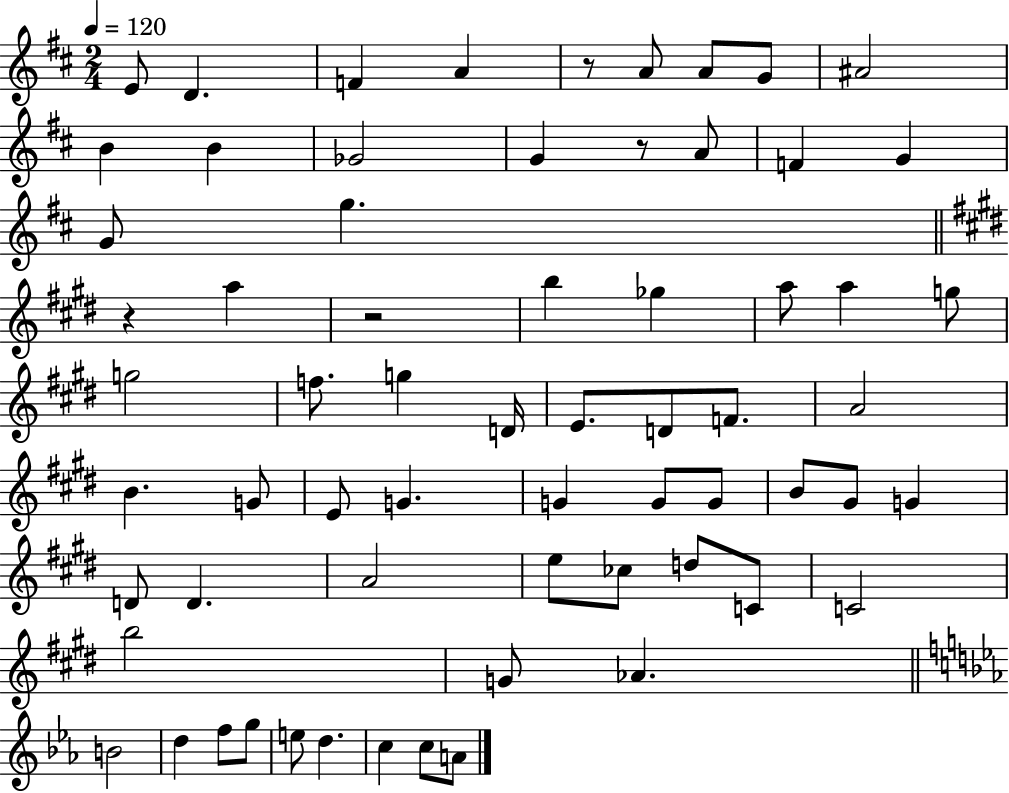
{
  \clef treble
  \numericTimeSignature
  \time 2/4
  \key d \major
  \tempo 4 = 120
  e'8 d'4. | f'4 a'4 | r8 a'8 a'8 g'8 | ais'2 | \break b'4 b'4 | ges'2 | g'4 r8 a'8 | f'4 g'4 | \break g'8 g''4. | \bar "||" \break \key e \major r4 a''4 | r2 | b''4 ges''4 | a''8 a''4 g''8 | \break g''2 | f''8. g''4 d'16 | e'8. d'8 f'8. | a'2 | \break b'4. g'8 | e'8 g'4. | g'4 g'8 g'8 | b'8 gis'8 g'4 | \break d'8 d'4. | a'2 | e''8 ces''8 d''8 c'8 | c'2 | \break b''2 | g'8 aes'4. | \bar "||" \break \key ees \major b'2 | d''4 f''8 g''8 | e''8 d''4. | c''4 c''8 a'8 | \break \bar "|."
}